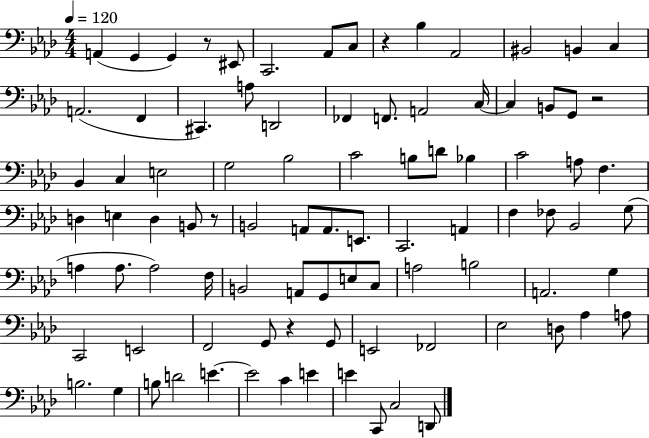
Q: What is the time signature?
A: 4/4